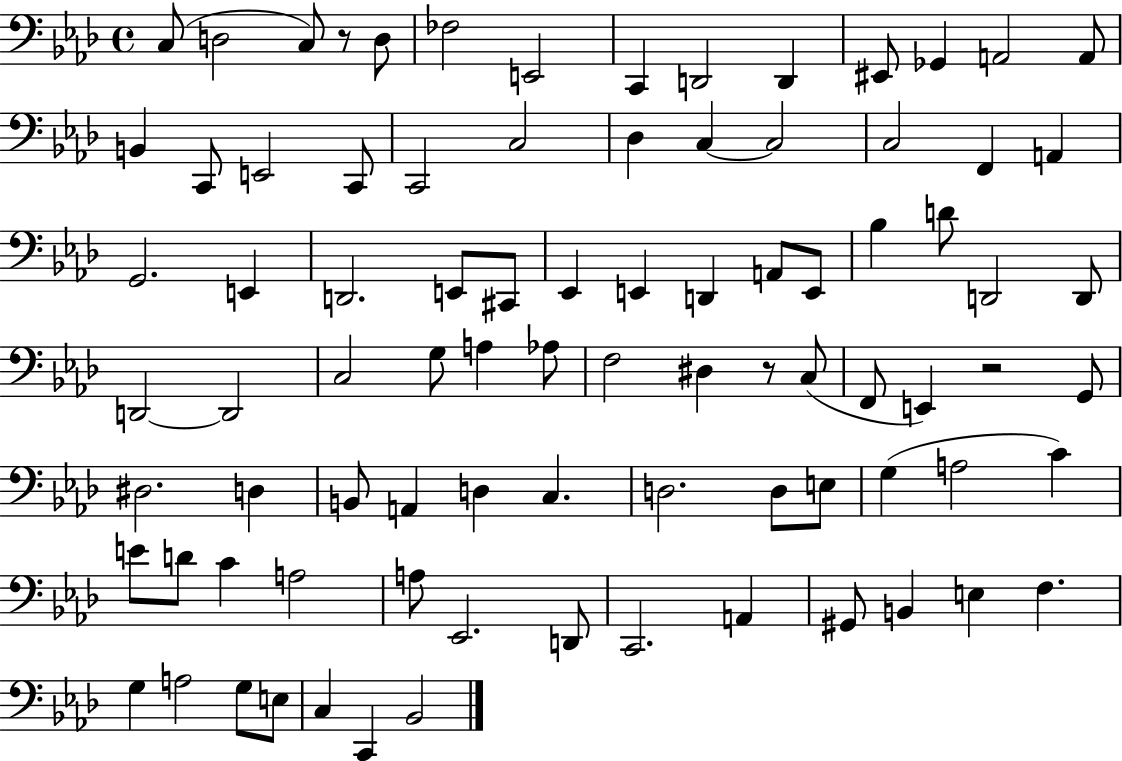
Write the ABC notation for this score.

X:1
T:
M:C
L:1/8
K:Ab clef=bass
(C, =D,4 C,) z =D, | _F,4 =E,,4 | C,,2 =D,,4 =D,,2 | ^E,, _G,,2 =A,,4 =A,, |
=B,,2 C,, =E,,4 C,, | C,,4 C,4 | D,2 C,2- C,4 | C,4 F,,2 =A,,2 |
G,,6 =E,,2 | =D,,6 =E,, ^C,, | E,,2 =E,,2 =D,,2 =A,, =E,, | B,2 =D =D,,4 =D,, |
=D,,4- =D,,4 | C,4 G, =A,2 _A, | F,4 ^D,2 z (C, | F,, =E,,2) z4 G,, |
^D,6 =D,2 | =B,, =A,,2 =D,2 C,3 | =D,6 =D, =E, | (G,2 =A,4 C2) |
=E =D C2 =A,4 | =A, E,,6 =D,, | C,,6 =A,,2 | ^G,, =B,,2 =E,2 F,3 |
G,2 =A,4 G, =E, | C,2 C,,2 B,,4 |]